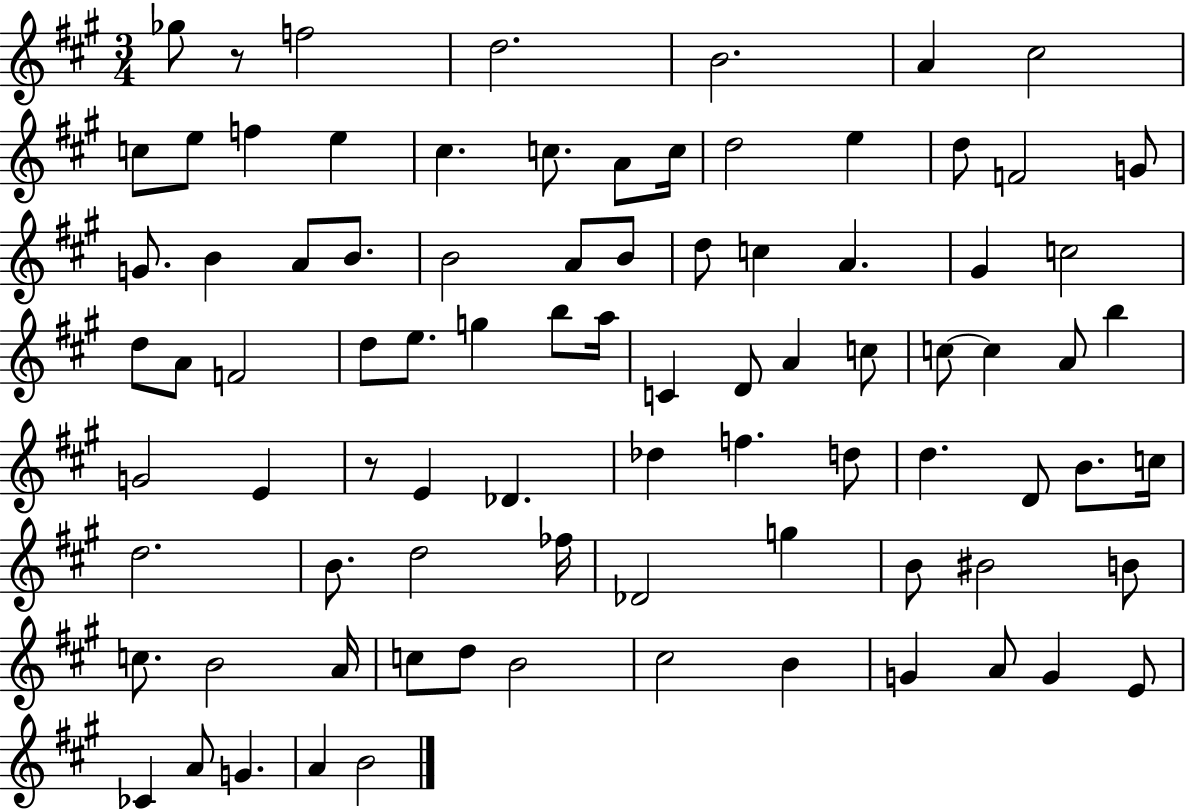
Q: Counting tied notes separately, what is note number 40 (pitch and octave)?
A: C4